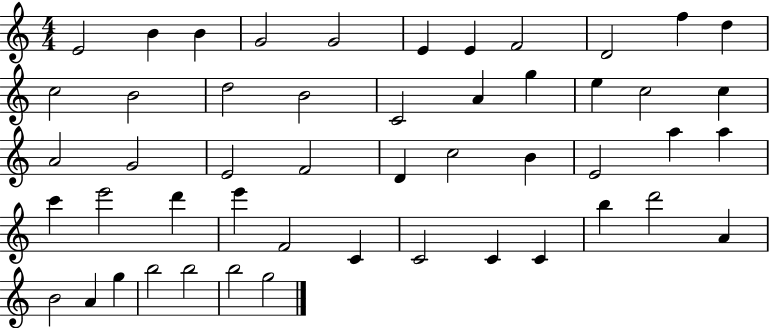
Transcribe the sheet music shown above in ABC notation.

X:1
T:
M:4/4
L:1/8
K:C
E4 B2 B2 | G4 G4 | E2 E2 F4 | D4 f2 d2 |
c4 B4 | d4 B4 | C4 A2 g2 | e2 c4 c2 |
A4 G4 | E4 F4 | D2 c4 B2 | E4 a2 a2 |
c'2 e'4 d'2 | e'2 F4 C2 | C4 C2 C2 | b2 d'4 A2 |
B4 A2 g2 | b4 b4 | b4 g4 |]